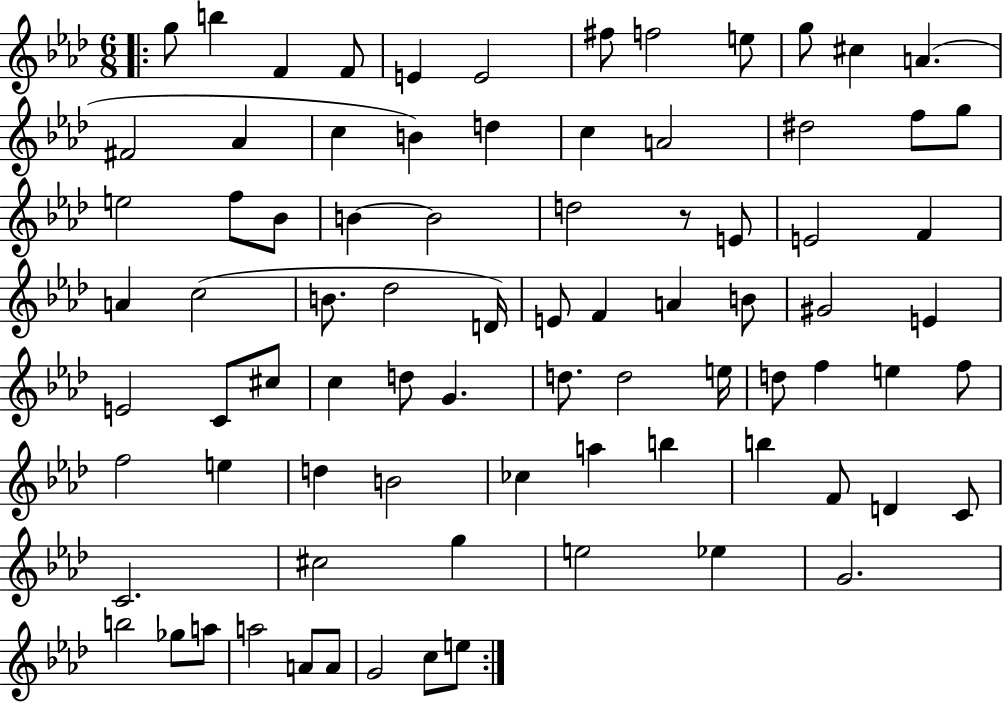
X:1
T:
M:6/8
L:1/8
K:Ab
|: g =b2 F2 F | =E2 =E4 | ^f =f4 =e | g ^c2 (=A3 |
^F4 A2 | c2 =B2) =d2 | c2 =A4 | ^d4 f g |
=e4 f B | =B2- =B4 | =d4 z =E | =E4 F2 |
=A2 (c4 | =B3/2 d4 =D/2) | =E F2 =A2 =B | ^G4 =E2 |
=E4 C ^c | c2 =d G3 | =d3/2 =d4 =e/2 | =d f2 =e2 f |
f4 =e2 | =d2 =B4 | _c2 =a2 =b2 | =b2 F =D2 C |
C6 | ^c4 g2 | =e4 _e2 | G6 |
=b4 _g =a | =a4 =A =A | G4 c =e :|